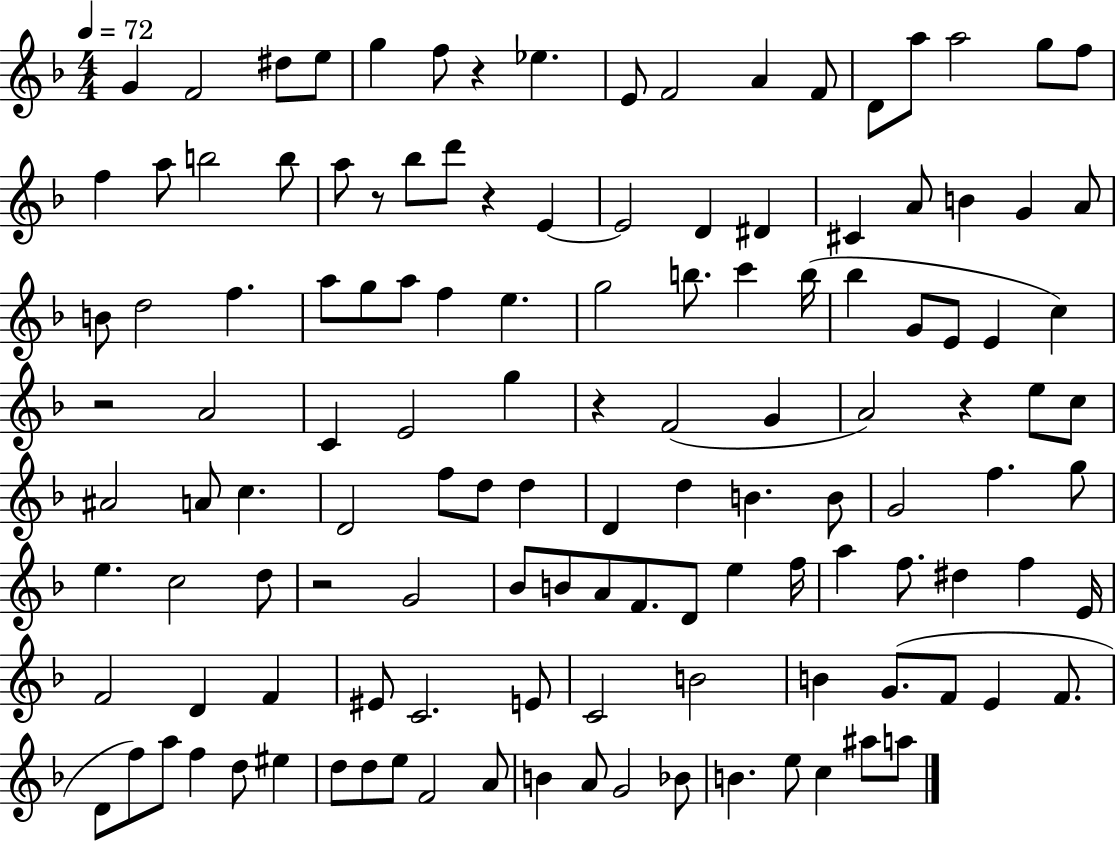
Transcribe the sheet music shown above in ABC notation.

X:1
T:
M:4/4
L:1/8
Q:1/4=72
K:F
G2 F4 ^d e | g2 f z2 _e3 | E F4 A2 F | D a a4 g f |
f2 a =b4 =b | a z b d' z2 E2- | E4 D2 ^D2 | ^C2 A =B2 G2 A |
=B d4 f3 | a g a f2 e3 | g4 =b3/2 c'2 (=b/2 | b2 G E E2 c2) |
z4 A4 | C2 E4 g2 | z2 (F4 G2 | A4) z2 e c |
^A4 =A c3 | D4 f d d2 | D2 d2 =B3 =B | G4 f3 g |
e3 c4 d | z4 G4 | B =B A F3/2 D e2 f/2 | a2 f3/2 ^d2 f2 E/2 |
F4 D2 F2 | ^E C6 =E | C4 =B4 | =B2 (G3/2 F E2 F3/2 |
D f) a f2 d ^e2 | d d e F4 A | =B2 A G4 _B | =B3 e c2 ^a =a |]